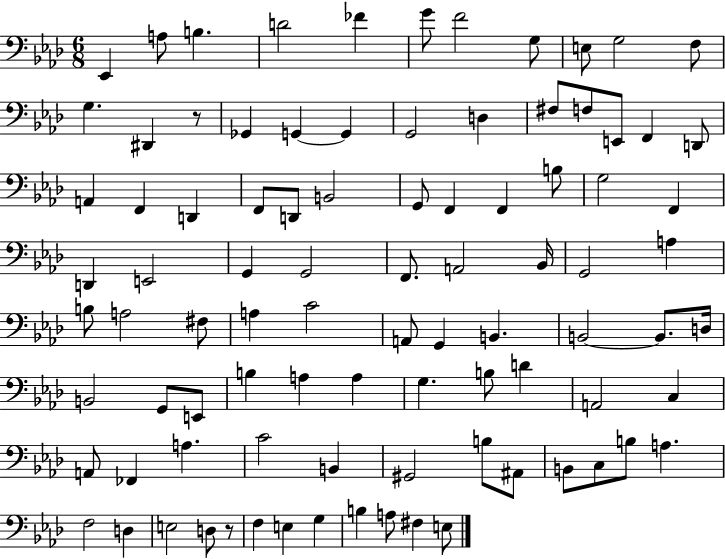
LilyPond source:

{
  \clef bass
  \numericTimeSignature
  \time 6/8
  \key aes \major
  ees,4 a8 b4. | d'2 fes'4 | g'8 f'2 g8 | e8 g2 f8 | \break g4. dis,4 r8 | ges,4 g,4~ g,4 | g,2 d4 | fis8 f8 e,8 f,4 d,8 | \break a,4 f,4 d,4 | f,8 d,8 b,2 | g,8 f,4 f,4 b8 | g2 f,4 | \break d,4 e,2 | g,4 g,2 | f,8. a,2 bes,16 | g,2 a4 | \break b8 a2 fis8 | a4 c'2 | a,8 g,4 b,4. | b,2~ b,8. d16 | \break b,2 g,8 e,8 | b4 a4 a4 | g4. b8 d'4 | a,2 c4 | \break a,8 fes,4 a4. | c'2 b,4 | gis,2 b8 ais,8 | b,8 c8 b8 a4. | \break f2 d4 | e2 d8 r8 | f4 e4 g4 | b4 a8 fis4 e8 | \break \bar "|."
}